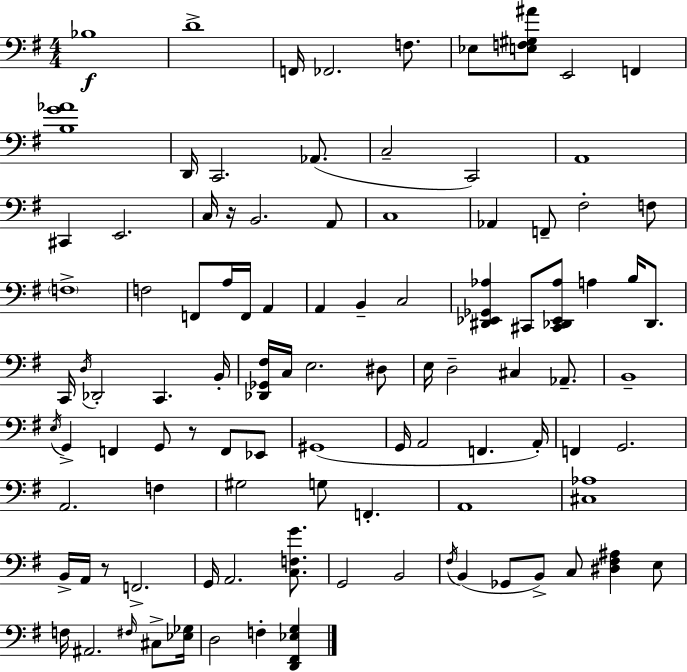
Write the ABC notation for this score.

X:1
T:
M:4/4
L:1/8
K:G clef=bass
!f!_B,8 | !accent!D8 | =F,,/2 _F,,6 =F,3/2 | _E, [=E,=F,^G,^A] =E,,4 =F,,2 |
[B,G_A]8 | D,,/2 C,,6 (_A,,3/2 | !tenuto!C,4 C,,4) | A,,8 |
^C,,2 E,,6 | C,/2 z/2 B,,6 A,, | C,8 | _A,,2 !tenuto!=F,, .^F,4 =F, |
!accent!=F,8 | =F,4 =F,, A,/2 =F,,/2 A,,2 | A,,2 !tenuto!B,,2 C,4 | [^D,,_E,,_G,,_A,]2 ^C,, [^C,,_D,,_E,,_A,] =A,2 B,/2 _D,,3/2 |
C,,/2 {/D,/2} ._D,,4 C,,3 .B,,/2 | [_D,,_G,,F,]/2 C,/2 E,6 ^D, | E,/2 !tenuto!D,4 ^C,2 !tenuto!_A,,3/2 | !tenuto!B,,8 |
{/E,/2} !accent!G,,2 =F,,2 G,, z =F,, _E,, | (^G,,8 | G,,/2 A,,4 =F,,3 .A,,/2) | =F,,2 G,,6 |
A,,6 =F,2 | ^G,4 =G, .=F,,3 | A,,8 | [^C,_A,]8 |
!accent!B,,/2 A,,/2 z !accent!=F,,6 | G,,/2 A,,6 [C,=F,G]3/2 | G,,4 B,,4 | {/F,/2} (B,,2 _G,, !accent!B,,) C, [^D,F,^A,]2 E, |
=F,/2 ^A,,6 {^F,/2} !accent!^C, [_E,_G,]/2 | D,4 .=F,2 [D,,^F,,_E,G,]2 |]